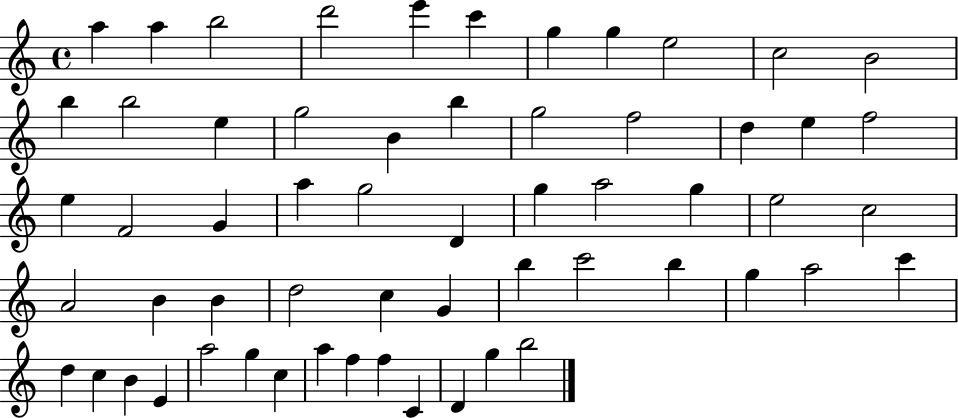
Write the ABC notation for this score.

X:1
T:
M:C
L:1/8
K:C
a2 a2 b4 | d'4 e'2 c'2 | g2 g2 e4 | c4 B4 |
b2 b4 e2 | g4 B2 b2 | g4 f4 | d2 e2 f4 |
e2 F4 G2 | a2 g4 D2 | g2 a4 g2 | e4 c4 |
A4 B2 B2 | d4 c2 G2 | b2 c'4 b2 | g2 a4 c'2 |
d2 c2 B2 E2 | a4 g2 c2 | a2 f2 f2 C2 | D2 g2 b4 |]